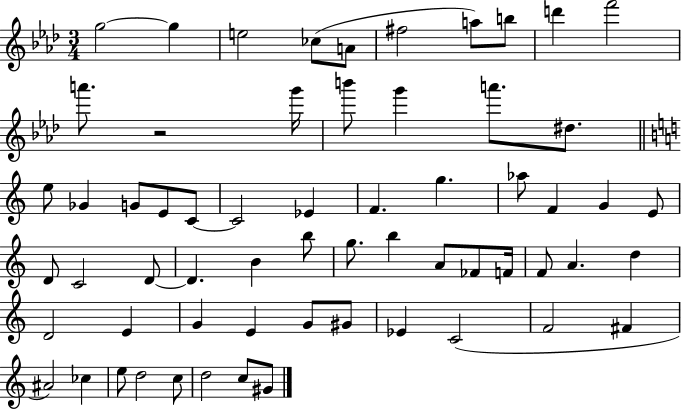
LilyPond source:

{
  \clef treble
  \numericTimeSignature
  \time 3/4
  \key aes \major
  g''2~ g''4 | e''2 ces''8( a'8 | fis''2 a''8) b''8 | d'''4 f'''2 | \break a'''8. r2 g'''16 | b'''8 g'''4 a'''8. dis''8. | \bar "||" \break \key c \major e''8 ges'4 g'8 e'8 c'8~ | c'2 ees'4 | f'4. g''4. | aes''8 f'4 g'4 e'8 | \break d'8 c'2 d'8~ | d'4. b'4 b''8 | g''8. b''4 a'8 fes'8 f'16 | f'8 a'4. d''4 | \break d'2 e'4 | g'4 e'4 g'8 gis'8 | ees'4 c'2( | f'2 fis'4 | \break ais'2) ces''4 | e''8 d''2 c''8 | d''2 c''8 gis'8 | \bar "|."
}